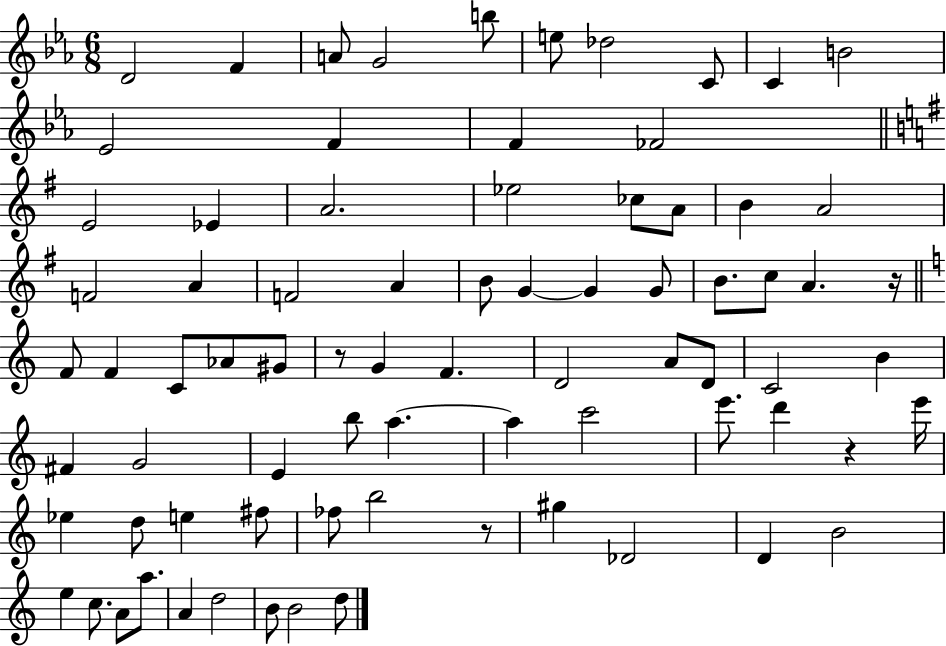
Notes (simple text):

D4/h F4/q A4/e G4/h B5/e E5/e Db5/h C4/e C4/q B4/h Eb4/h F4/q F4/q Fb4/h E4/h Eb4/q A4/h. Eb5/h Cb5/e A4/e B4/q A4/h F4/h A4/q F4/h A4/q B4/e G4/q G4/q G4/e B4/e. C5/e A4/q. R/s F4/e F4/q C4/e Ab4/e G#4/e R/e G4/q F4/q. D4/h A4/e D4/e C4/h B4/q F#4/q G4/h E4/q B5/e A5/q. A5/q C6/h E6/e. D6/q R/q E6/s Eb5/q D5/e E5/q F#5/e Fb5/e B5/h R/e G#5/q Db4/h D4/q B4/h E5/q C5/e. A4/e A5/e. A4/q D5/h B4/e B4/h D5/e